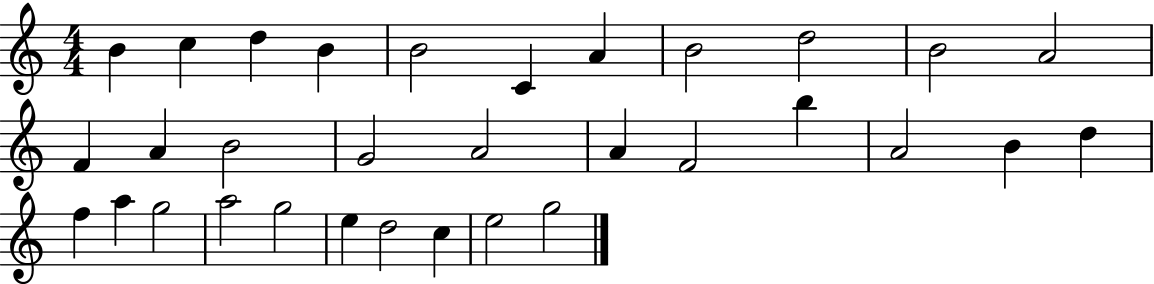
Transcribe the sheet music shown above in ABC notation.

X:1
T:
M:4/4
L:1/8
K:C
B2 c2 d2 B2 | B4 C2 A2 | B4 d4 | B4 A4 |
F2 A2 B4 | G4 A4 | A2 F4 b2 | A4 B2 d2 |
f2 a2 g4 | a4 g4 | e2 d4 c2 | e4 g4 |]